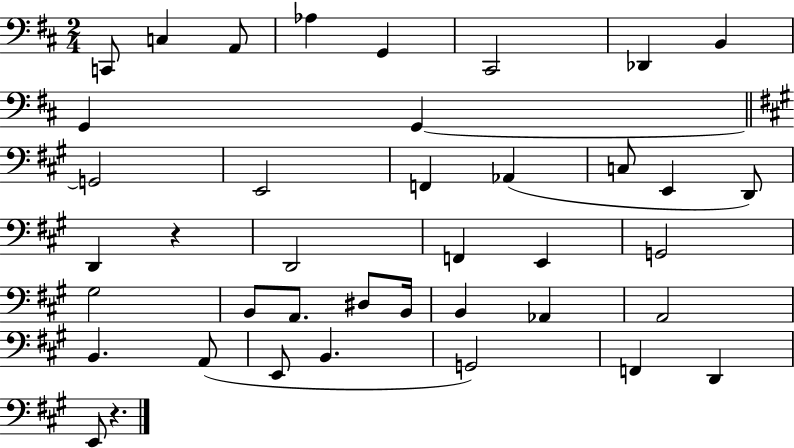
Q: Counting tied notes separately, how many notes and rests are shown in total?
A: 40